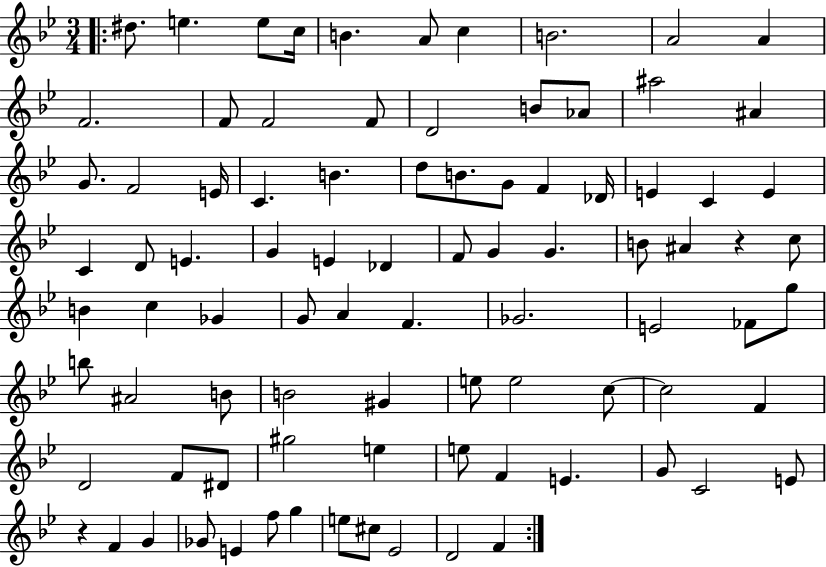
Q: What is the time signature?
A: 3/4